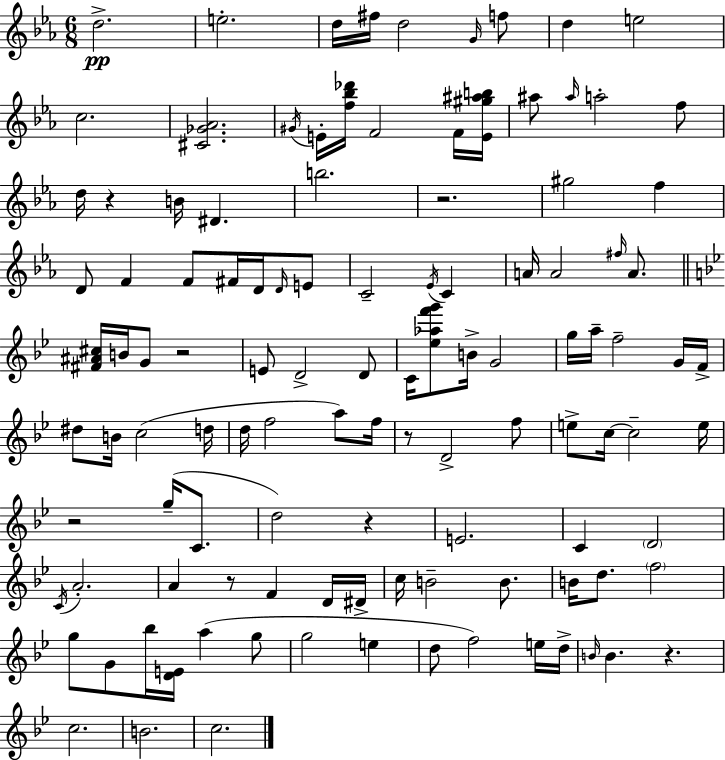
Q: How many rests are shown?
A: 8